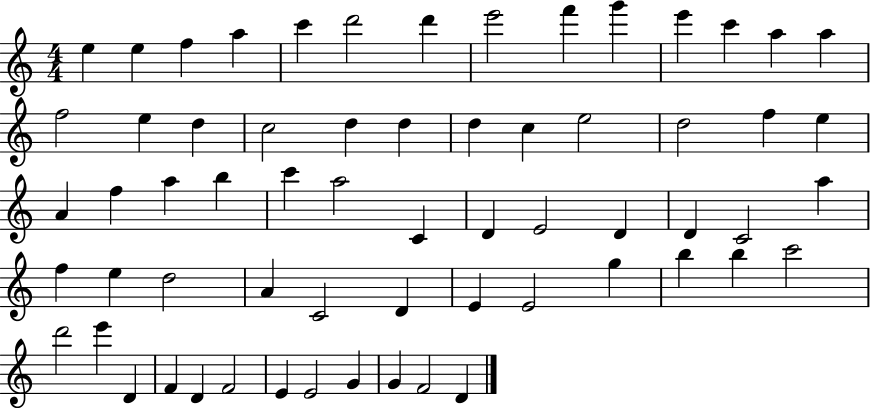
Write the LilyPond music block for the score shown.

{
  \clef treble
  \numericTimeSignature
  \time 4/4
  \key c \major
  e''4 e''4 f''4 a''4 | c'''4 d'''2 d'''4 | e'''2 f'''4 g'''4 | e'''4 c'''4 a''4 a''4 | \break f''2 e''4 d''4 | c''2 d''4 d''4 | d''4 c''4 e''2 | d''2 f''4 e''4 | \break a'4 f''4 a''4 b''4 | c'''4 a''2 c'4 | d'4 e'2 d'4 | d'4 c'2 a''4 | \break f''4 e''4 d''2 | a'4 c'2 d'4 | e'4 e'2 g''4 | b''4 b''4 c'''2 | \break d'''2 e'''4 d'4 | f'4 d'4 f'2 | e'4 e'2 g'4 | g'4 f'2 d'4 | \break \bar "|."
}